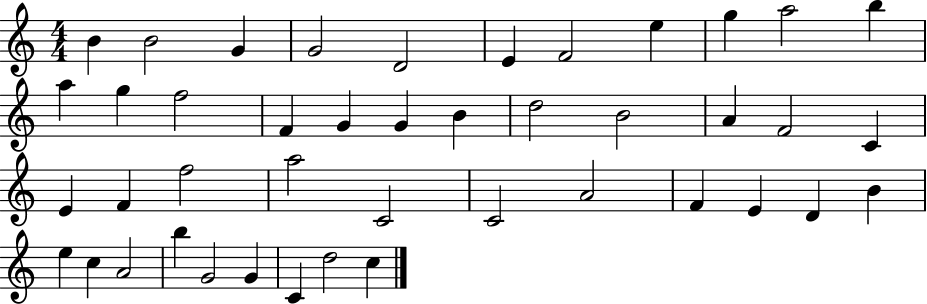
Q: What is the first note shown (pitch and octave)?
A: B4